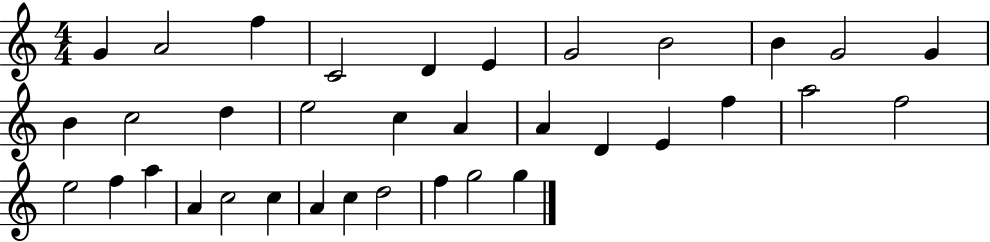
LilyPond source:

{
  \clef treble
  \numericTimeSignature
  \time 4/4
  \key c \major
  g'4 a'2 f''4 | c'2 d'4 e'4 | g'2 b'2 | b'4 g'2 g'4 | \break b'4 c''2 d''4 | e''2 c''4 a'4 | a'4 d'4 e'4 f''4 | a''2 f''2 | \break e''2 f''4 a''4 | a'4 c''2 c''4 | a'4 c''4 d''2 | f''4 g''2 g''4 | \break \bar "|."
}